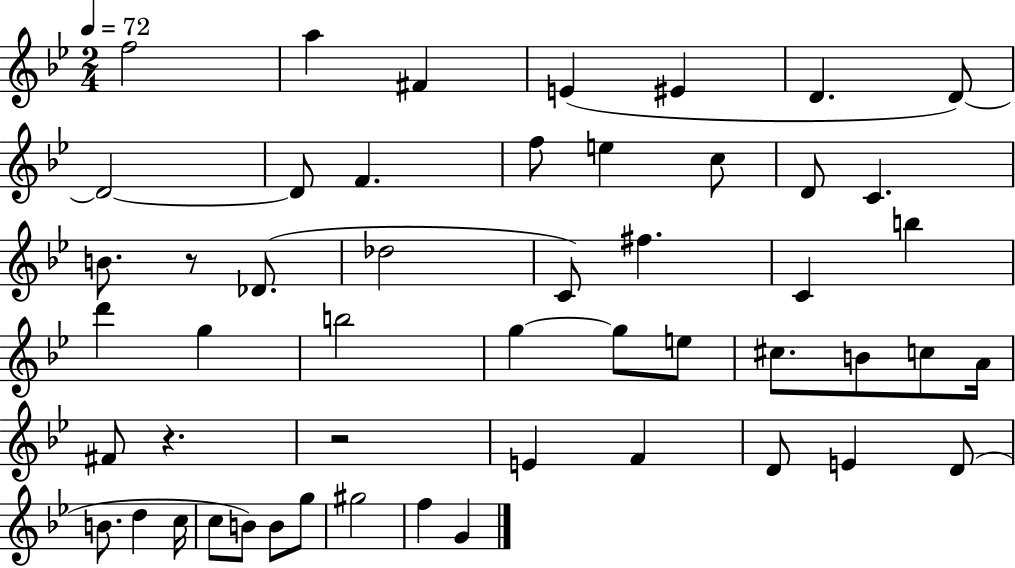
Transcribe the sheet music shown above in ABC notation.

X:1
T:
M:2/4
L:1/8
Q:1/4=72
K:Bb
f4 | a2 ^F2 | (=E2 ^E2 | D3 D-) |
D4- | D F3 | f =e2 c | D C3 |
=B3/2 z (_D3/2 | _d4 | C) ^f3 | C2 =b2 |
d'2 g2 | =b4 | g2- g =e | ^c3/2 =B =c A/2 |
^F z3 | z4 | =E2 F2 | D =E2 (D |
=B3/2 d2 c/2 | c =B) =B g | ^g4 | f2 G2 |]